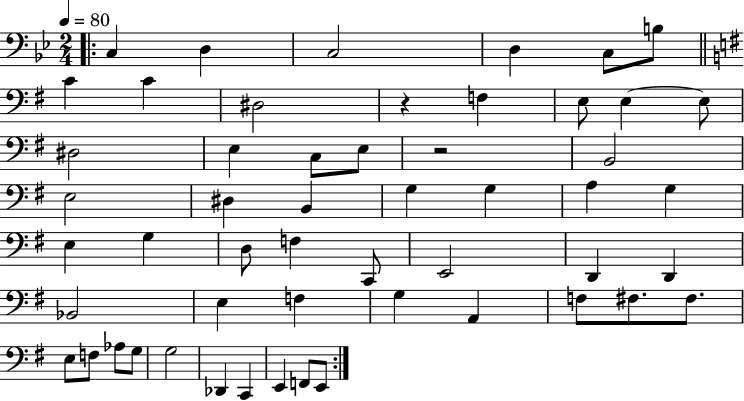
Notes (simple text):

C3/q D3/q C3/h D3/q C3/e B3/e C4/q C4/q D#3/h R/q F3/q E3/e E3/q E3/e D#3/h E3/q C3/e E3/e R/h B2/h E3/h D#3/q B2/q G3/q G3/q A3/q G3/q E3/q G3/q D3/e F3/q C2/e E2/h D2/q D2/q Bb2/h E3/q F3/q G3/q A2/q F3/e F#3/e. F#3/e. E3/e F3/e Ab3/e G3/e G3/h Db2/q C2/q E2/q F2/e E2/e